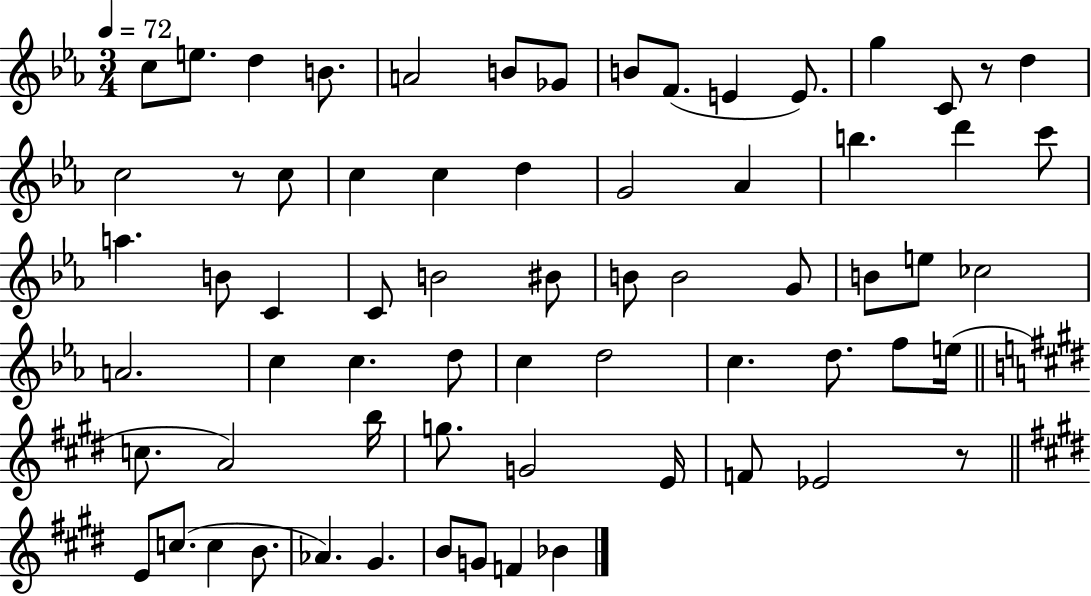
X:1
T:
M:3/4
L:1/8
Q:1/4=72
K:Eb
c =e3/2 d2 =B3/2 | =A4 =B _G | =B (F3/2 =E2 =E3/2) | g2 C z d2 |
c4 z c | c2 c2 d2 | G4 A2 | =b3 d'2 c' |
=a3 =B C2 | C =B4 ^B | =B =B4 G | =B =e _c4 |
=A6 | c2 c3 d | c2 d4 | c3 d3/2 f (=e/2 ||
K:E
=c3/2 A4) b/2 | =g3/2 =G4 E/2 | =F _E4 z ||
K:E
E (=c3/2 =c2 B3/2 | _A3) G3 | B =G =F2 _B2 |]